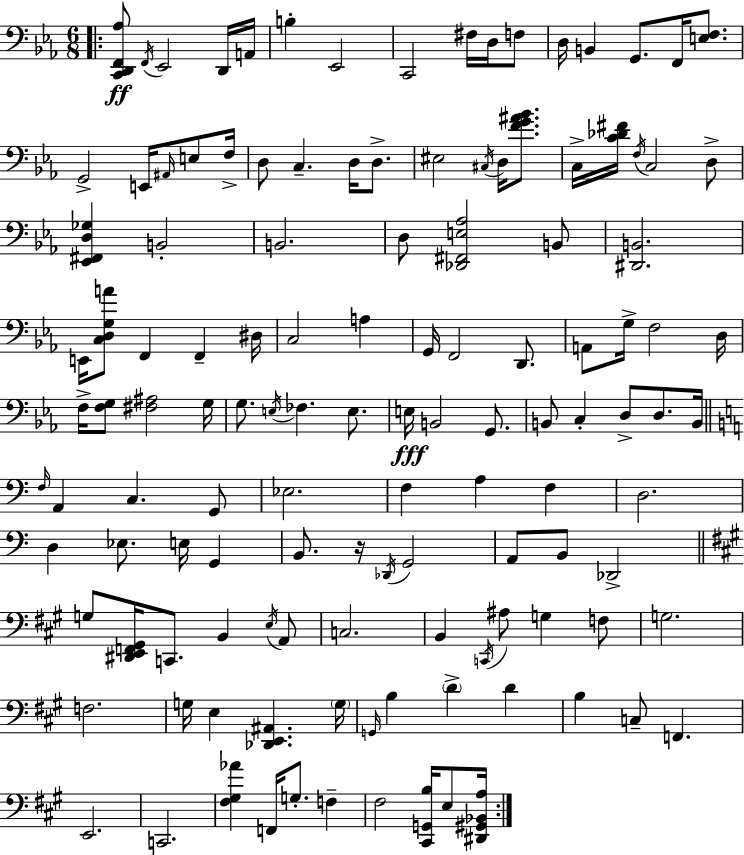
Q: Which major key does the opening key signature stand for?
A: Eb major